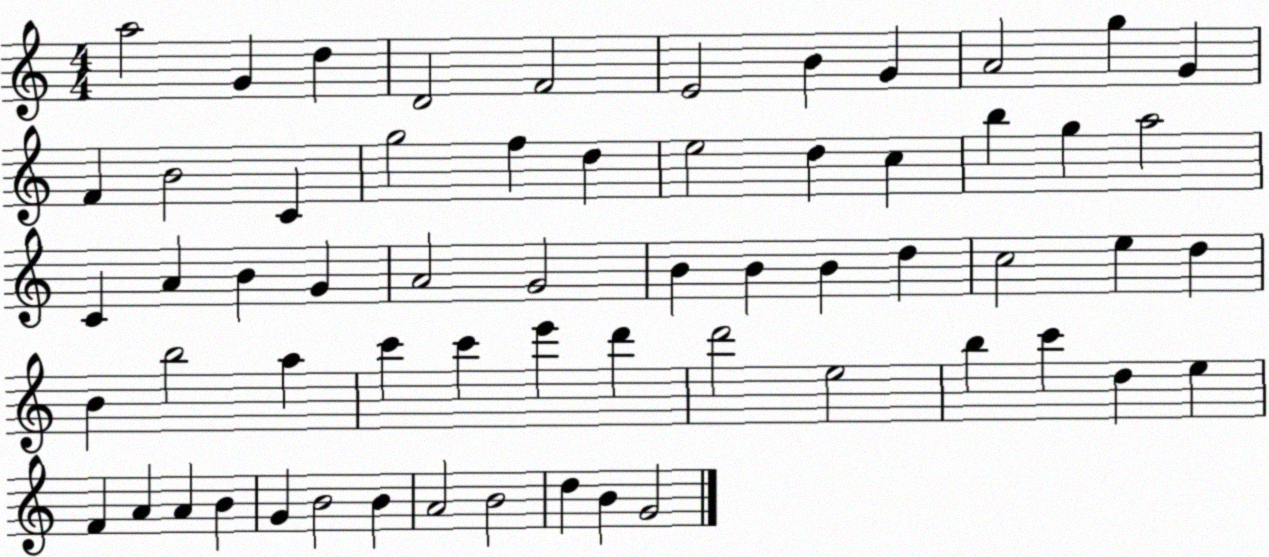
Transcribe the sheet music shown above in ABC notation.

X:1
T:
M:4/4
L:1/8
K:C
a4 G2 d2 | D4 F4 | E4 B2 G2 | A4 g2 G2 |
F2 B4 C2 | g4 f2 d2 | e4 d2 c2 | b2 g2 a4 |
C2 A2 B2 G2 | A4 G4 | B2 B2 B2 d2 | c4 e2 d2 |
B2 b4 a2 | c'2 c'2 e'2 d'2 | d'4 e4 | b2 c'2 d2 e2 |
F2 A2 A2 B2 | G2 B4 B2 | A4 B4 | d2 B2 G4 |]